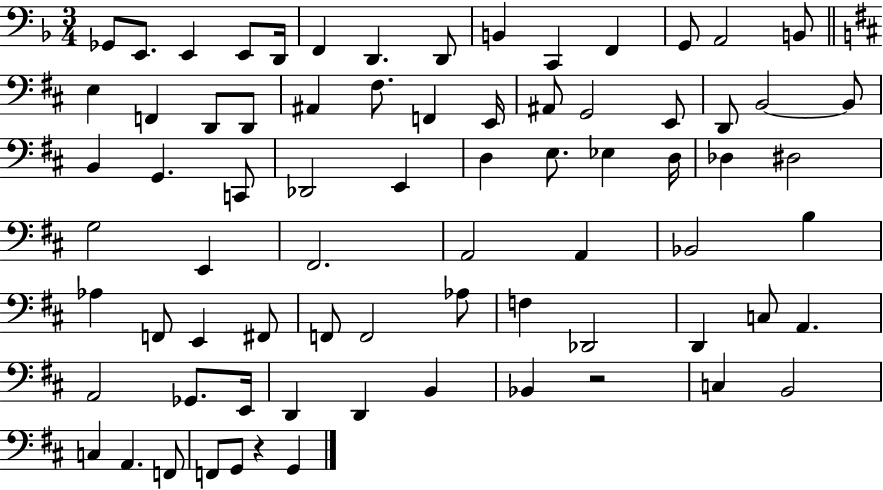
X:1
T:
M:3/4
L:1/8
K:F clef=bass
_G,, E,,3/2 E,,2 E,, D,,/2 | F,,2 D,,3 D,, | =B,,2 C,,2 F,,2 | G,, A,,4 =B,, ||
K:Bm clef=bass
E,2 =F,,2 D,, D,, | ^A,,2 F,3/2 =F,,2 E,,/2 | ^A,, G,,4 E,, | D,, B,,4- B,, |
B,,2 G,,3 =C,, | _D,,4 E,,2 | D,2 E,3/2 _E,2 D,/2 | _D,2 ^D,4 |
G,4 E,,2 | F,,6 | A,,4 A,,2 | _B,,4 =B,2 |
_A,2 =F,, E,,2 ^F,, | =F,, =F,,4 _A, | =F,2 _D,,4 | D,,2 =C, A,,3 |
A,,4 _G,,3/2 E,,/2 | D,,2 D,,2 B,,2 | _B,,2 z4 | =C,2 B,,4 |
=C,2 A,,3 =F,, | =F,, G,, z2 G,,2 |]